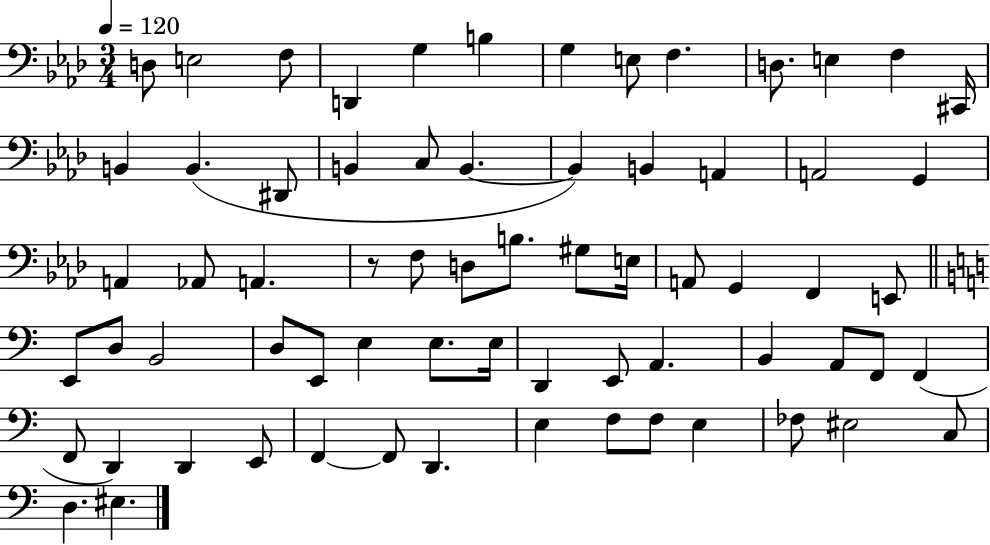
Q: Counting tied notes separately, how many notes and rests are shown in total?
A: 68